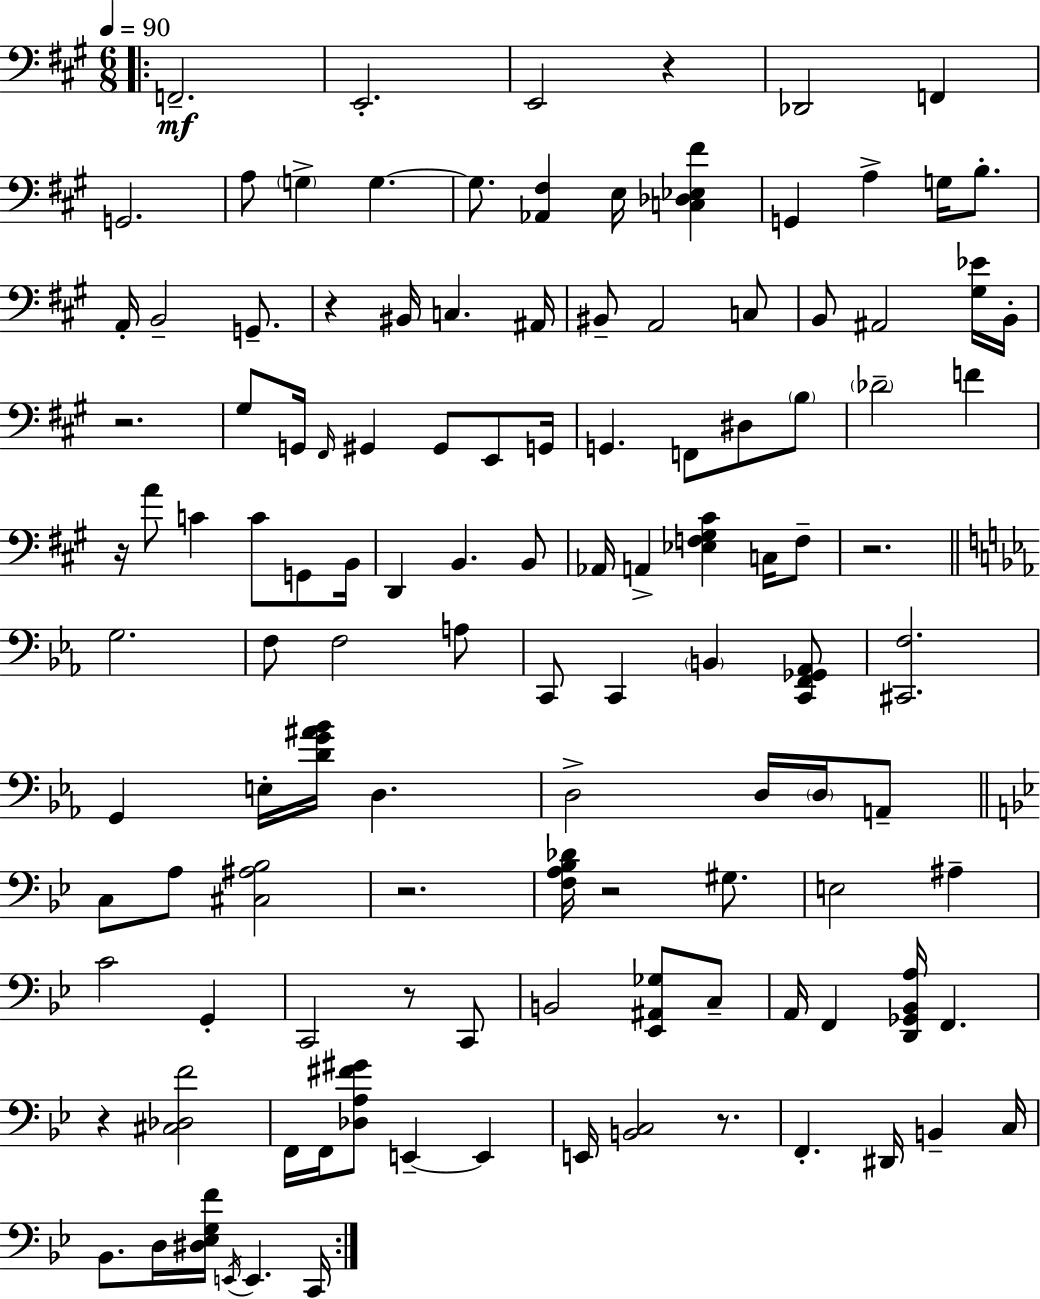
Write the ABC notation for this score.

X:1
T:
M:6/8
L:1/8
Q:1/4=90
K:A clef=bass
|: !mf!!tenuto!=F,,6 | .E,,6 | E,,4 z2 | _D,,4 =F,,2 |
=G,,6 | A, !accent!=G,2 =G,3- | =G,3/2 [_A,,F,]2 E,/2 [=C,_D,_E,F]2 | =G,,2 !accent!A,2 =G,/2 .B,3/2 |
.A,,/2 !tenuto!B,,4 !tenuto!=G,,3/2 | z2 ^B,,/2 =C,3 ^A,,/2 | !tenuto!^B,, A,,4 =C, | B,, ^A,,4 [G,_E]/2 .B,,/2 |
z6 | G, =G,,/2 {F,,/2} ^G,,2 ^G,, E,, =G,,/2 | =G,,3 =F,, ^D, B, | !tenuto!_D4 =F2 |
z/2 A =C2 =C =G,, B,,/2 | D,,2 B,,3 B,, | _A,,/2 !accent!=A,,2 [_E,=F,G,C]2 =C,/2 !tenuto!=F, | z6 ||
K:Eb clef=bass
G,6 | F, F,4 =A, | C,, C,,2 =B,,2 [C,,F,,_G,,A,,] | [^C,,F,]6 |
G,,2 .=E,/2 [DG^AB]/2 D,3 | !accent!D,4 D,/2 D,/2 !tenuto!=A,, ||
K:Bb clef=bass
C, A, [^C,^A,B,]4 | z6 | [F,A,B,_D]/2 z4 ^G,3/2 | =E,4 !tenuto!^A,2 |
C4 .G,,2 | C,,4 z C,, | =B,,4 [E,,^A,,_G,] !tenuto!C, | A,,/2 F,,2 [D,,_G,,B,,A,]/2 F,,3 |
z2 [^C,_D,F]4 | F,,/2 F,,/2 [_D,A,^F^G] !tenuto!=E,,2- =E,,2 | =E,,/2 [=B,,C,]4 z3/2 | .F,,3 ^D,,/2 !tenuto!=B,,2 C,/2 |
B,,3/2 D,/2 [^D,E,G,F]/2 {/=E,,/2} =E,,3 C,,/2 :|